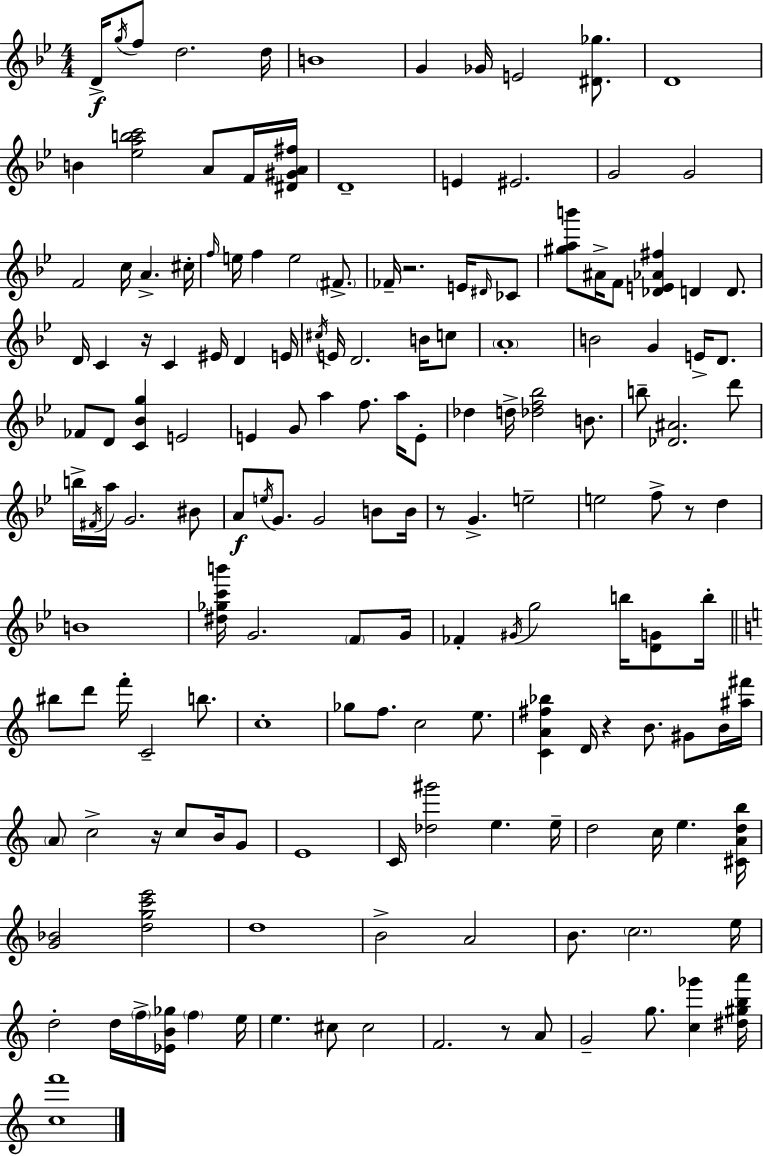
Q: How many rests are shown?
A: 7